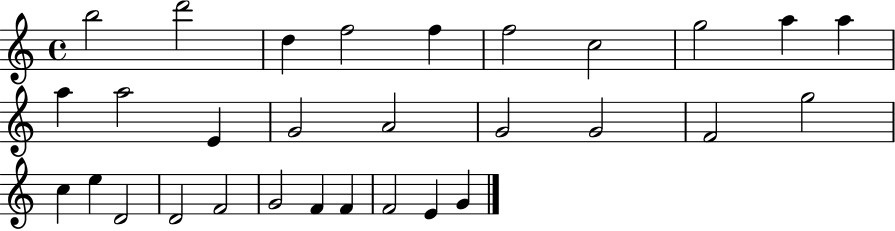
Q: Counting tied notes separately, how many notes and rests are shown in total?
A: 30